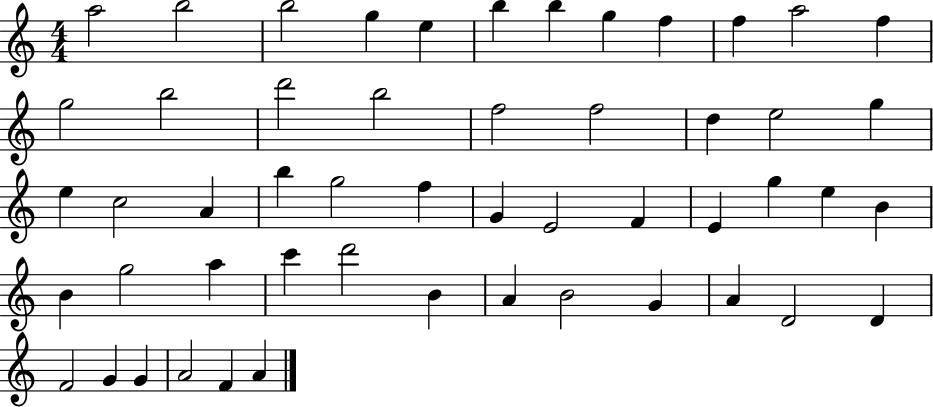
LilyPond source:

{
  \clef treble
  \numericTimeSignature
  \time 4/4
  \key c \major
  a''2 b''2 | b''2 g''4 e''4 | b''4 b''4 g''4 f''4 | f''4 a''2 f''4 | \break g''2 b''2 | d'''2 b''2 | f''2 f''2 | d''4 e''2 g''4 | \break e''4 c''2 a'4 | b''4 g''2 f''4 | g'4 e'2 f'4 | e'4 g''4 e''4 b'4 | \break b'4 g''2 a''4 | c'''4 d'''2 b'4 | a'4 b'2 g'4 | a'4 d'2 d'4 | \break f'2 g'4 g'4 | a'2 f'4 a'4 | \bar "|."
}